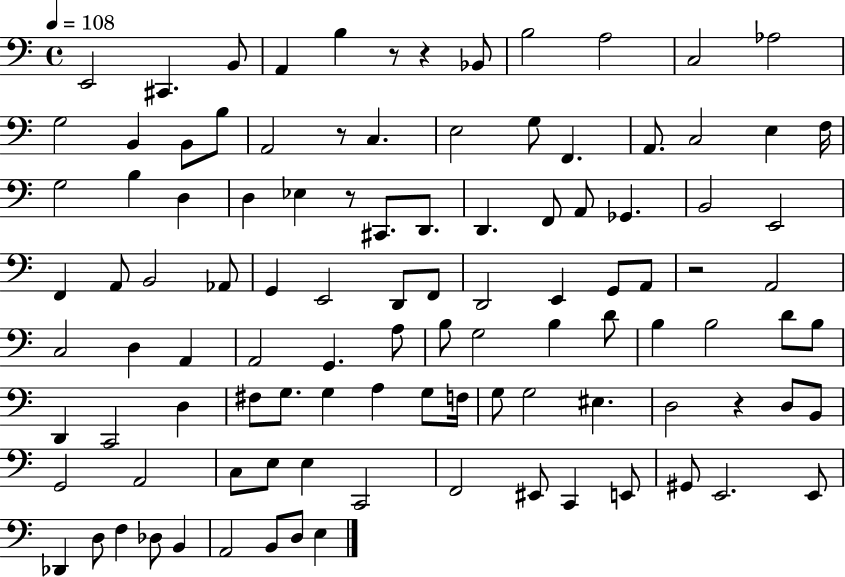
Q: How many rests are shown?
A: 6